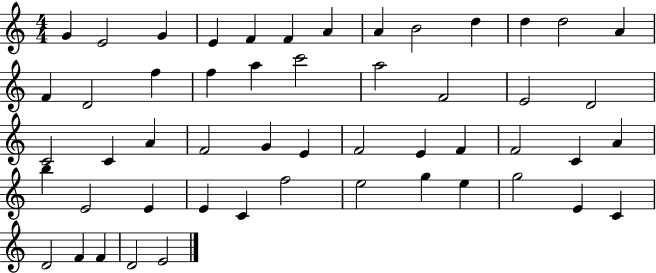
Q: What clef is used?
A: treble